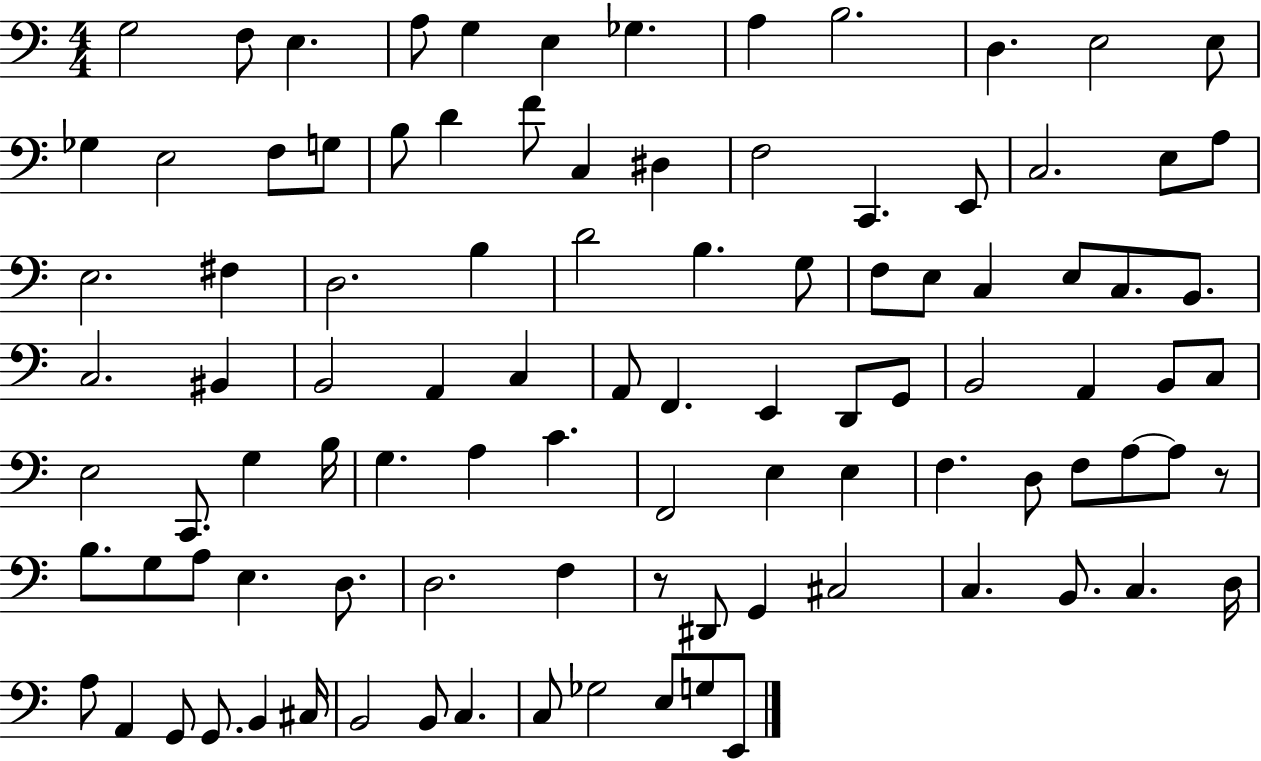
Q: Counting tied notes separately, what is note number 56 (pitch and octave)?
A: C2